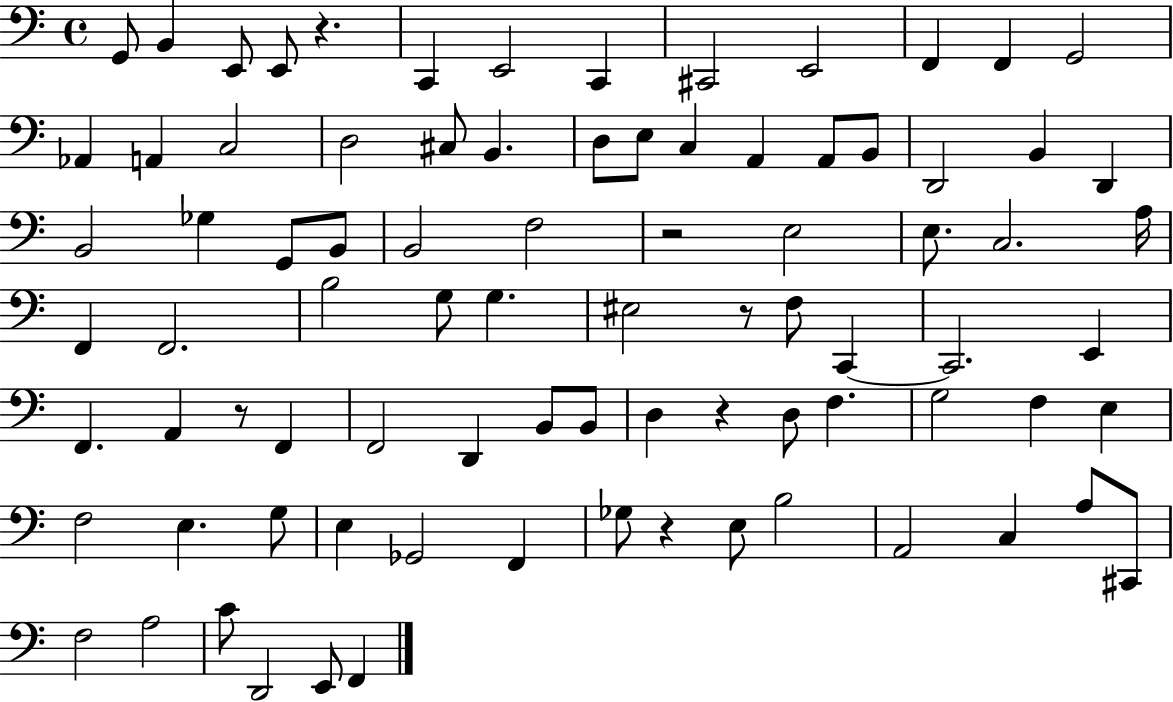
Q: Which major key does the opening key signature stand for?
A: C major